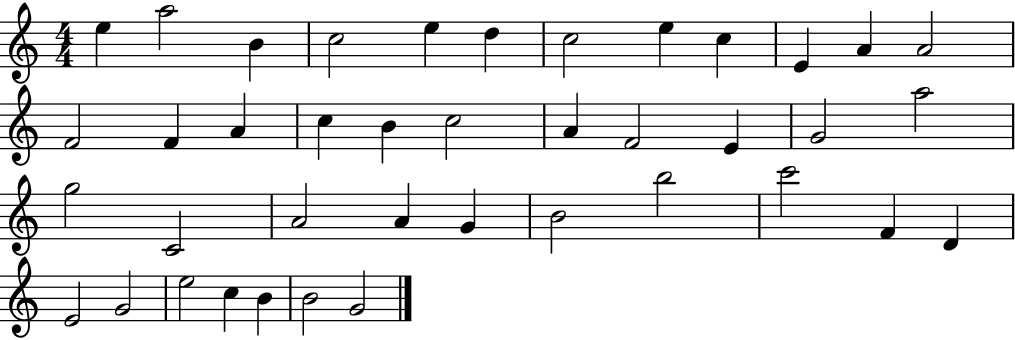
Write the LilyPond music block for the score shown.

{
  \clef treble
  \numericTimeSignature
  \time 4/4
  \key c \major
  e''4 a''2 b'4 | c''2 e''4 d''4 | c''2 e''4 c''4 | e'4 a'4 a'2 | \break f'2 f'4 a'4 | c''4 b'4 c''2 | a'4 f'2 e'4 | g'2 a''2 | \break g''2 c'2 | a'2 a'4 g'4 | b'2 b''2 | c'''2 f'4 d'4 | \break e'2 g'2 | e''2 c''4 b'4 | b'2 g'2 | \bar "|."
}